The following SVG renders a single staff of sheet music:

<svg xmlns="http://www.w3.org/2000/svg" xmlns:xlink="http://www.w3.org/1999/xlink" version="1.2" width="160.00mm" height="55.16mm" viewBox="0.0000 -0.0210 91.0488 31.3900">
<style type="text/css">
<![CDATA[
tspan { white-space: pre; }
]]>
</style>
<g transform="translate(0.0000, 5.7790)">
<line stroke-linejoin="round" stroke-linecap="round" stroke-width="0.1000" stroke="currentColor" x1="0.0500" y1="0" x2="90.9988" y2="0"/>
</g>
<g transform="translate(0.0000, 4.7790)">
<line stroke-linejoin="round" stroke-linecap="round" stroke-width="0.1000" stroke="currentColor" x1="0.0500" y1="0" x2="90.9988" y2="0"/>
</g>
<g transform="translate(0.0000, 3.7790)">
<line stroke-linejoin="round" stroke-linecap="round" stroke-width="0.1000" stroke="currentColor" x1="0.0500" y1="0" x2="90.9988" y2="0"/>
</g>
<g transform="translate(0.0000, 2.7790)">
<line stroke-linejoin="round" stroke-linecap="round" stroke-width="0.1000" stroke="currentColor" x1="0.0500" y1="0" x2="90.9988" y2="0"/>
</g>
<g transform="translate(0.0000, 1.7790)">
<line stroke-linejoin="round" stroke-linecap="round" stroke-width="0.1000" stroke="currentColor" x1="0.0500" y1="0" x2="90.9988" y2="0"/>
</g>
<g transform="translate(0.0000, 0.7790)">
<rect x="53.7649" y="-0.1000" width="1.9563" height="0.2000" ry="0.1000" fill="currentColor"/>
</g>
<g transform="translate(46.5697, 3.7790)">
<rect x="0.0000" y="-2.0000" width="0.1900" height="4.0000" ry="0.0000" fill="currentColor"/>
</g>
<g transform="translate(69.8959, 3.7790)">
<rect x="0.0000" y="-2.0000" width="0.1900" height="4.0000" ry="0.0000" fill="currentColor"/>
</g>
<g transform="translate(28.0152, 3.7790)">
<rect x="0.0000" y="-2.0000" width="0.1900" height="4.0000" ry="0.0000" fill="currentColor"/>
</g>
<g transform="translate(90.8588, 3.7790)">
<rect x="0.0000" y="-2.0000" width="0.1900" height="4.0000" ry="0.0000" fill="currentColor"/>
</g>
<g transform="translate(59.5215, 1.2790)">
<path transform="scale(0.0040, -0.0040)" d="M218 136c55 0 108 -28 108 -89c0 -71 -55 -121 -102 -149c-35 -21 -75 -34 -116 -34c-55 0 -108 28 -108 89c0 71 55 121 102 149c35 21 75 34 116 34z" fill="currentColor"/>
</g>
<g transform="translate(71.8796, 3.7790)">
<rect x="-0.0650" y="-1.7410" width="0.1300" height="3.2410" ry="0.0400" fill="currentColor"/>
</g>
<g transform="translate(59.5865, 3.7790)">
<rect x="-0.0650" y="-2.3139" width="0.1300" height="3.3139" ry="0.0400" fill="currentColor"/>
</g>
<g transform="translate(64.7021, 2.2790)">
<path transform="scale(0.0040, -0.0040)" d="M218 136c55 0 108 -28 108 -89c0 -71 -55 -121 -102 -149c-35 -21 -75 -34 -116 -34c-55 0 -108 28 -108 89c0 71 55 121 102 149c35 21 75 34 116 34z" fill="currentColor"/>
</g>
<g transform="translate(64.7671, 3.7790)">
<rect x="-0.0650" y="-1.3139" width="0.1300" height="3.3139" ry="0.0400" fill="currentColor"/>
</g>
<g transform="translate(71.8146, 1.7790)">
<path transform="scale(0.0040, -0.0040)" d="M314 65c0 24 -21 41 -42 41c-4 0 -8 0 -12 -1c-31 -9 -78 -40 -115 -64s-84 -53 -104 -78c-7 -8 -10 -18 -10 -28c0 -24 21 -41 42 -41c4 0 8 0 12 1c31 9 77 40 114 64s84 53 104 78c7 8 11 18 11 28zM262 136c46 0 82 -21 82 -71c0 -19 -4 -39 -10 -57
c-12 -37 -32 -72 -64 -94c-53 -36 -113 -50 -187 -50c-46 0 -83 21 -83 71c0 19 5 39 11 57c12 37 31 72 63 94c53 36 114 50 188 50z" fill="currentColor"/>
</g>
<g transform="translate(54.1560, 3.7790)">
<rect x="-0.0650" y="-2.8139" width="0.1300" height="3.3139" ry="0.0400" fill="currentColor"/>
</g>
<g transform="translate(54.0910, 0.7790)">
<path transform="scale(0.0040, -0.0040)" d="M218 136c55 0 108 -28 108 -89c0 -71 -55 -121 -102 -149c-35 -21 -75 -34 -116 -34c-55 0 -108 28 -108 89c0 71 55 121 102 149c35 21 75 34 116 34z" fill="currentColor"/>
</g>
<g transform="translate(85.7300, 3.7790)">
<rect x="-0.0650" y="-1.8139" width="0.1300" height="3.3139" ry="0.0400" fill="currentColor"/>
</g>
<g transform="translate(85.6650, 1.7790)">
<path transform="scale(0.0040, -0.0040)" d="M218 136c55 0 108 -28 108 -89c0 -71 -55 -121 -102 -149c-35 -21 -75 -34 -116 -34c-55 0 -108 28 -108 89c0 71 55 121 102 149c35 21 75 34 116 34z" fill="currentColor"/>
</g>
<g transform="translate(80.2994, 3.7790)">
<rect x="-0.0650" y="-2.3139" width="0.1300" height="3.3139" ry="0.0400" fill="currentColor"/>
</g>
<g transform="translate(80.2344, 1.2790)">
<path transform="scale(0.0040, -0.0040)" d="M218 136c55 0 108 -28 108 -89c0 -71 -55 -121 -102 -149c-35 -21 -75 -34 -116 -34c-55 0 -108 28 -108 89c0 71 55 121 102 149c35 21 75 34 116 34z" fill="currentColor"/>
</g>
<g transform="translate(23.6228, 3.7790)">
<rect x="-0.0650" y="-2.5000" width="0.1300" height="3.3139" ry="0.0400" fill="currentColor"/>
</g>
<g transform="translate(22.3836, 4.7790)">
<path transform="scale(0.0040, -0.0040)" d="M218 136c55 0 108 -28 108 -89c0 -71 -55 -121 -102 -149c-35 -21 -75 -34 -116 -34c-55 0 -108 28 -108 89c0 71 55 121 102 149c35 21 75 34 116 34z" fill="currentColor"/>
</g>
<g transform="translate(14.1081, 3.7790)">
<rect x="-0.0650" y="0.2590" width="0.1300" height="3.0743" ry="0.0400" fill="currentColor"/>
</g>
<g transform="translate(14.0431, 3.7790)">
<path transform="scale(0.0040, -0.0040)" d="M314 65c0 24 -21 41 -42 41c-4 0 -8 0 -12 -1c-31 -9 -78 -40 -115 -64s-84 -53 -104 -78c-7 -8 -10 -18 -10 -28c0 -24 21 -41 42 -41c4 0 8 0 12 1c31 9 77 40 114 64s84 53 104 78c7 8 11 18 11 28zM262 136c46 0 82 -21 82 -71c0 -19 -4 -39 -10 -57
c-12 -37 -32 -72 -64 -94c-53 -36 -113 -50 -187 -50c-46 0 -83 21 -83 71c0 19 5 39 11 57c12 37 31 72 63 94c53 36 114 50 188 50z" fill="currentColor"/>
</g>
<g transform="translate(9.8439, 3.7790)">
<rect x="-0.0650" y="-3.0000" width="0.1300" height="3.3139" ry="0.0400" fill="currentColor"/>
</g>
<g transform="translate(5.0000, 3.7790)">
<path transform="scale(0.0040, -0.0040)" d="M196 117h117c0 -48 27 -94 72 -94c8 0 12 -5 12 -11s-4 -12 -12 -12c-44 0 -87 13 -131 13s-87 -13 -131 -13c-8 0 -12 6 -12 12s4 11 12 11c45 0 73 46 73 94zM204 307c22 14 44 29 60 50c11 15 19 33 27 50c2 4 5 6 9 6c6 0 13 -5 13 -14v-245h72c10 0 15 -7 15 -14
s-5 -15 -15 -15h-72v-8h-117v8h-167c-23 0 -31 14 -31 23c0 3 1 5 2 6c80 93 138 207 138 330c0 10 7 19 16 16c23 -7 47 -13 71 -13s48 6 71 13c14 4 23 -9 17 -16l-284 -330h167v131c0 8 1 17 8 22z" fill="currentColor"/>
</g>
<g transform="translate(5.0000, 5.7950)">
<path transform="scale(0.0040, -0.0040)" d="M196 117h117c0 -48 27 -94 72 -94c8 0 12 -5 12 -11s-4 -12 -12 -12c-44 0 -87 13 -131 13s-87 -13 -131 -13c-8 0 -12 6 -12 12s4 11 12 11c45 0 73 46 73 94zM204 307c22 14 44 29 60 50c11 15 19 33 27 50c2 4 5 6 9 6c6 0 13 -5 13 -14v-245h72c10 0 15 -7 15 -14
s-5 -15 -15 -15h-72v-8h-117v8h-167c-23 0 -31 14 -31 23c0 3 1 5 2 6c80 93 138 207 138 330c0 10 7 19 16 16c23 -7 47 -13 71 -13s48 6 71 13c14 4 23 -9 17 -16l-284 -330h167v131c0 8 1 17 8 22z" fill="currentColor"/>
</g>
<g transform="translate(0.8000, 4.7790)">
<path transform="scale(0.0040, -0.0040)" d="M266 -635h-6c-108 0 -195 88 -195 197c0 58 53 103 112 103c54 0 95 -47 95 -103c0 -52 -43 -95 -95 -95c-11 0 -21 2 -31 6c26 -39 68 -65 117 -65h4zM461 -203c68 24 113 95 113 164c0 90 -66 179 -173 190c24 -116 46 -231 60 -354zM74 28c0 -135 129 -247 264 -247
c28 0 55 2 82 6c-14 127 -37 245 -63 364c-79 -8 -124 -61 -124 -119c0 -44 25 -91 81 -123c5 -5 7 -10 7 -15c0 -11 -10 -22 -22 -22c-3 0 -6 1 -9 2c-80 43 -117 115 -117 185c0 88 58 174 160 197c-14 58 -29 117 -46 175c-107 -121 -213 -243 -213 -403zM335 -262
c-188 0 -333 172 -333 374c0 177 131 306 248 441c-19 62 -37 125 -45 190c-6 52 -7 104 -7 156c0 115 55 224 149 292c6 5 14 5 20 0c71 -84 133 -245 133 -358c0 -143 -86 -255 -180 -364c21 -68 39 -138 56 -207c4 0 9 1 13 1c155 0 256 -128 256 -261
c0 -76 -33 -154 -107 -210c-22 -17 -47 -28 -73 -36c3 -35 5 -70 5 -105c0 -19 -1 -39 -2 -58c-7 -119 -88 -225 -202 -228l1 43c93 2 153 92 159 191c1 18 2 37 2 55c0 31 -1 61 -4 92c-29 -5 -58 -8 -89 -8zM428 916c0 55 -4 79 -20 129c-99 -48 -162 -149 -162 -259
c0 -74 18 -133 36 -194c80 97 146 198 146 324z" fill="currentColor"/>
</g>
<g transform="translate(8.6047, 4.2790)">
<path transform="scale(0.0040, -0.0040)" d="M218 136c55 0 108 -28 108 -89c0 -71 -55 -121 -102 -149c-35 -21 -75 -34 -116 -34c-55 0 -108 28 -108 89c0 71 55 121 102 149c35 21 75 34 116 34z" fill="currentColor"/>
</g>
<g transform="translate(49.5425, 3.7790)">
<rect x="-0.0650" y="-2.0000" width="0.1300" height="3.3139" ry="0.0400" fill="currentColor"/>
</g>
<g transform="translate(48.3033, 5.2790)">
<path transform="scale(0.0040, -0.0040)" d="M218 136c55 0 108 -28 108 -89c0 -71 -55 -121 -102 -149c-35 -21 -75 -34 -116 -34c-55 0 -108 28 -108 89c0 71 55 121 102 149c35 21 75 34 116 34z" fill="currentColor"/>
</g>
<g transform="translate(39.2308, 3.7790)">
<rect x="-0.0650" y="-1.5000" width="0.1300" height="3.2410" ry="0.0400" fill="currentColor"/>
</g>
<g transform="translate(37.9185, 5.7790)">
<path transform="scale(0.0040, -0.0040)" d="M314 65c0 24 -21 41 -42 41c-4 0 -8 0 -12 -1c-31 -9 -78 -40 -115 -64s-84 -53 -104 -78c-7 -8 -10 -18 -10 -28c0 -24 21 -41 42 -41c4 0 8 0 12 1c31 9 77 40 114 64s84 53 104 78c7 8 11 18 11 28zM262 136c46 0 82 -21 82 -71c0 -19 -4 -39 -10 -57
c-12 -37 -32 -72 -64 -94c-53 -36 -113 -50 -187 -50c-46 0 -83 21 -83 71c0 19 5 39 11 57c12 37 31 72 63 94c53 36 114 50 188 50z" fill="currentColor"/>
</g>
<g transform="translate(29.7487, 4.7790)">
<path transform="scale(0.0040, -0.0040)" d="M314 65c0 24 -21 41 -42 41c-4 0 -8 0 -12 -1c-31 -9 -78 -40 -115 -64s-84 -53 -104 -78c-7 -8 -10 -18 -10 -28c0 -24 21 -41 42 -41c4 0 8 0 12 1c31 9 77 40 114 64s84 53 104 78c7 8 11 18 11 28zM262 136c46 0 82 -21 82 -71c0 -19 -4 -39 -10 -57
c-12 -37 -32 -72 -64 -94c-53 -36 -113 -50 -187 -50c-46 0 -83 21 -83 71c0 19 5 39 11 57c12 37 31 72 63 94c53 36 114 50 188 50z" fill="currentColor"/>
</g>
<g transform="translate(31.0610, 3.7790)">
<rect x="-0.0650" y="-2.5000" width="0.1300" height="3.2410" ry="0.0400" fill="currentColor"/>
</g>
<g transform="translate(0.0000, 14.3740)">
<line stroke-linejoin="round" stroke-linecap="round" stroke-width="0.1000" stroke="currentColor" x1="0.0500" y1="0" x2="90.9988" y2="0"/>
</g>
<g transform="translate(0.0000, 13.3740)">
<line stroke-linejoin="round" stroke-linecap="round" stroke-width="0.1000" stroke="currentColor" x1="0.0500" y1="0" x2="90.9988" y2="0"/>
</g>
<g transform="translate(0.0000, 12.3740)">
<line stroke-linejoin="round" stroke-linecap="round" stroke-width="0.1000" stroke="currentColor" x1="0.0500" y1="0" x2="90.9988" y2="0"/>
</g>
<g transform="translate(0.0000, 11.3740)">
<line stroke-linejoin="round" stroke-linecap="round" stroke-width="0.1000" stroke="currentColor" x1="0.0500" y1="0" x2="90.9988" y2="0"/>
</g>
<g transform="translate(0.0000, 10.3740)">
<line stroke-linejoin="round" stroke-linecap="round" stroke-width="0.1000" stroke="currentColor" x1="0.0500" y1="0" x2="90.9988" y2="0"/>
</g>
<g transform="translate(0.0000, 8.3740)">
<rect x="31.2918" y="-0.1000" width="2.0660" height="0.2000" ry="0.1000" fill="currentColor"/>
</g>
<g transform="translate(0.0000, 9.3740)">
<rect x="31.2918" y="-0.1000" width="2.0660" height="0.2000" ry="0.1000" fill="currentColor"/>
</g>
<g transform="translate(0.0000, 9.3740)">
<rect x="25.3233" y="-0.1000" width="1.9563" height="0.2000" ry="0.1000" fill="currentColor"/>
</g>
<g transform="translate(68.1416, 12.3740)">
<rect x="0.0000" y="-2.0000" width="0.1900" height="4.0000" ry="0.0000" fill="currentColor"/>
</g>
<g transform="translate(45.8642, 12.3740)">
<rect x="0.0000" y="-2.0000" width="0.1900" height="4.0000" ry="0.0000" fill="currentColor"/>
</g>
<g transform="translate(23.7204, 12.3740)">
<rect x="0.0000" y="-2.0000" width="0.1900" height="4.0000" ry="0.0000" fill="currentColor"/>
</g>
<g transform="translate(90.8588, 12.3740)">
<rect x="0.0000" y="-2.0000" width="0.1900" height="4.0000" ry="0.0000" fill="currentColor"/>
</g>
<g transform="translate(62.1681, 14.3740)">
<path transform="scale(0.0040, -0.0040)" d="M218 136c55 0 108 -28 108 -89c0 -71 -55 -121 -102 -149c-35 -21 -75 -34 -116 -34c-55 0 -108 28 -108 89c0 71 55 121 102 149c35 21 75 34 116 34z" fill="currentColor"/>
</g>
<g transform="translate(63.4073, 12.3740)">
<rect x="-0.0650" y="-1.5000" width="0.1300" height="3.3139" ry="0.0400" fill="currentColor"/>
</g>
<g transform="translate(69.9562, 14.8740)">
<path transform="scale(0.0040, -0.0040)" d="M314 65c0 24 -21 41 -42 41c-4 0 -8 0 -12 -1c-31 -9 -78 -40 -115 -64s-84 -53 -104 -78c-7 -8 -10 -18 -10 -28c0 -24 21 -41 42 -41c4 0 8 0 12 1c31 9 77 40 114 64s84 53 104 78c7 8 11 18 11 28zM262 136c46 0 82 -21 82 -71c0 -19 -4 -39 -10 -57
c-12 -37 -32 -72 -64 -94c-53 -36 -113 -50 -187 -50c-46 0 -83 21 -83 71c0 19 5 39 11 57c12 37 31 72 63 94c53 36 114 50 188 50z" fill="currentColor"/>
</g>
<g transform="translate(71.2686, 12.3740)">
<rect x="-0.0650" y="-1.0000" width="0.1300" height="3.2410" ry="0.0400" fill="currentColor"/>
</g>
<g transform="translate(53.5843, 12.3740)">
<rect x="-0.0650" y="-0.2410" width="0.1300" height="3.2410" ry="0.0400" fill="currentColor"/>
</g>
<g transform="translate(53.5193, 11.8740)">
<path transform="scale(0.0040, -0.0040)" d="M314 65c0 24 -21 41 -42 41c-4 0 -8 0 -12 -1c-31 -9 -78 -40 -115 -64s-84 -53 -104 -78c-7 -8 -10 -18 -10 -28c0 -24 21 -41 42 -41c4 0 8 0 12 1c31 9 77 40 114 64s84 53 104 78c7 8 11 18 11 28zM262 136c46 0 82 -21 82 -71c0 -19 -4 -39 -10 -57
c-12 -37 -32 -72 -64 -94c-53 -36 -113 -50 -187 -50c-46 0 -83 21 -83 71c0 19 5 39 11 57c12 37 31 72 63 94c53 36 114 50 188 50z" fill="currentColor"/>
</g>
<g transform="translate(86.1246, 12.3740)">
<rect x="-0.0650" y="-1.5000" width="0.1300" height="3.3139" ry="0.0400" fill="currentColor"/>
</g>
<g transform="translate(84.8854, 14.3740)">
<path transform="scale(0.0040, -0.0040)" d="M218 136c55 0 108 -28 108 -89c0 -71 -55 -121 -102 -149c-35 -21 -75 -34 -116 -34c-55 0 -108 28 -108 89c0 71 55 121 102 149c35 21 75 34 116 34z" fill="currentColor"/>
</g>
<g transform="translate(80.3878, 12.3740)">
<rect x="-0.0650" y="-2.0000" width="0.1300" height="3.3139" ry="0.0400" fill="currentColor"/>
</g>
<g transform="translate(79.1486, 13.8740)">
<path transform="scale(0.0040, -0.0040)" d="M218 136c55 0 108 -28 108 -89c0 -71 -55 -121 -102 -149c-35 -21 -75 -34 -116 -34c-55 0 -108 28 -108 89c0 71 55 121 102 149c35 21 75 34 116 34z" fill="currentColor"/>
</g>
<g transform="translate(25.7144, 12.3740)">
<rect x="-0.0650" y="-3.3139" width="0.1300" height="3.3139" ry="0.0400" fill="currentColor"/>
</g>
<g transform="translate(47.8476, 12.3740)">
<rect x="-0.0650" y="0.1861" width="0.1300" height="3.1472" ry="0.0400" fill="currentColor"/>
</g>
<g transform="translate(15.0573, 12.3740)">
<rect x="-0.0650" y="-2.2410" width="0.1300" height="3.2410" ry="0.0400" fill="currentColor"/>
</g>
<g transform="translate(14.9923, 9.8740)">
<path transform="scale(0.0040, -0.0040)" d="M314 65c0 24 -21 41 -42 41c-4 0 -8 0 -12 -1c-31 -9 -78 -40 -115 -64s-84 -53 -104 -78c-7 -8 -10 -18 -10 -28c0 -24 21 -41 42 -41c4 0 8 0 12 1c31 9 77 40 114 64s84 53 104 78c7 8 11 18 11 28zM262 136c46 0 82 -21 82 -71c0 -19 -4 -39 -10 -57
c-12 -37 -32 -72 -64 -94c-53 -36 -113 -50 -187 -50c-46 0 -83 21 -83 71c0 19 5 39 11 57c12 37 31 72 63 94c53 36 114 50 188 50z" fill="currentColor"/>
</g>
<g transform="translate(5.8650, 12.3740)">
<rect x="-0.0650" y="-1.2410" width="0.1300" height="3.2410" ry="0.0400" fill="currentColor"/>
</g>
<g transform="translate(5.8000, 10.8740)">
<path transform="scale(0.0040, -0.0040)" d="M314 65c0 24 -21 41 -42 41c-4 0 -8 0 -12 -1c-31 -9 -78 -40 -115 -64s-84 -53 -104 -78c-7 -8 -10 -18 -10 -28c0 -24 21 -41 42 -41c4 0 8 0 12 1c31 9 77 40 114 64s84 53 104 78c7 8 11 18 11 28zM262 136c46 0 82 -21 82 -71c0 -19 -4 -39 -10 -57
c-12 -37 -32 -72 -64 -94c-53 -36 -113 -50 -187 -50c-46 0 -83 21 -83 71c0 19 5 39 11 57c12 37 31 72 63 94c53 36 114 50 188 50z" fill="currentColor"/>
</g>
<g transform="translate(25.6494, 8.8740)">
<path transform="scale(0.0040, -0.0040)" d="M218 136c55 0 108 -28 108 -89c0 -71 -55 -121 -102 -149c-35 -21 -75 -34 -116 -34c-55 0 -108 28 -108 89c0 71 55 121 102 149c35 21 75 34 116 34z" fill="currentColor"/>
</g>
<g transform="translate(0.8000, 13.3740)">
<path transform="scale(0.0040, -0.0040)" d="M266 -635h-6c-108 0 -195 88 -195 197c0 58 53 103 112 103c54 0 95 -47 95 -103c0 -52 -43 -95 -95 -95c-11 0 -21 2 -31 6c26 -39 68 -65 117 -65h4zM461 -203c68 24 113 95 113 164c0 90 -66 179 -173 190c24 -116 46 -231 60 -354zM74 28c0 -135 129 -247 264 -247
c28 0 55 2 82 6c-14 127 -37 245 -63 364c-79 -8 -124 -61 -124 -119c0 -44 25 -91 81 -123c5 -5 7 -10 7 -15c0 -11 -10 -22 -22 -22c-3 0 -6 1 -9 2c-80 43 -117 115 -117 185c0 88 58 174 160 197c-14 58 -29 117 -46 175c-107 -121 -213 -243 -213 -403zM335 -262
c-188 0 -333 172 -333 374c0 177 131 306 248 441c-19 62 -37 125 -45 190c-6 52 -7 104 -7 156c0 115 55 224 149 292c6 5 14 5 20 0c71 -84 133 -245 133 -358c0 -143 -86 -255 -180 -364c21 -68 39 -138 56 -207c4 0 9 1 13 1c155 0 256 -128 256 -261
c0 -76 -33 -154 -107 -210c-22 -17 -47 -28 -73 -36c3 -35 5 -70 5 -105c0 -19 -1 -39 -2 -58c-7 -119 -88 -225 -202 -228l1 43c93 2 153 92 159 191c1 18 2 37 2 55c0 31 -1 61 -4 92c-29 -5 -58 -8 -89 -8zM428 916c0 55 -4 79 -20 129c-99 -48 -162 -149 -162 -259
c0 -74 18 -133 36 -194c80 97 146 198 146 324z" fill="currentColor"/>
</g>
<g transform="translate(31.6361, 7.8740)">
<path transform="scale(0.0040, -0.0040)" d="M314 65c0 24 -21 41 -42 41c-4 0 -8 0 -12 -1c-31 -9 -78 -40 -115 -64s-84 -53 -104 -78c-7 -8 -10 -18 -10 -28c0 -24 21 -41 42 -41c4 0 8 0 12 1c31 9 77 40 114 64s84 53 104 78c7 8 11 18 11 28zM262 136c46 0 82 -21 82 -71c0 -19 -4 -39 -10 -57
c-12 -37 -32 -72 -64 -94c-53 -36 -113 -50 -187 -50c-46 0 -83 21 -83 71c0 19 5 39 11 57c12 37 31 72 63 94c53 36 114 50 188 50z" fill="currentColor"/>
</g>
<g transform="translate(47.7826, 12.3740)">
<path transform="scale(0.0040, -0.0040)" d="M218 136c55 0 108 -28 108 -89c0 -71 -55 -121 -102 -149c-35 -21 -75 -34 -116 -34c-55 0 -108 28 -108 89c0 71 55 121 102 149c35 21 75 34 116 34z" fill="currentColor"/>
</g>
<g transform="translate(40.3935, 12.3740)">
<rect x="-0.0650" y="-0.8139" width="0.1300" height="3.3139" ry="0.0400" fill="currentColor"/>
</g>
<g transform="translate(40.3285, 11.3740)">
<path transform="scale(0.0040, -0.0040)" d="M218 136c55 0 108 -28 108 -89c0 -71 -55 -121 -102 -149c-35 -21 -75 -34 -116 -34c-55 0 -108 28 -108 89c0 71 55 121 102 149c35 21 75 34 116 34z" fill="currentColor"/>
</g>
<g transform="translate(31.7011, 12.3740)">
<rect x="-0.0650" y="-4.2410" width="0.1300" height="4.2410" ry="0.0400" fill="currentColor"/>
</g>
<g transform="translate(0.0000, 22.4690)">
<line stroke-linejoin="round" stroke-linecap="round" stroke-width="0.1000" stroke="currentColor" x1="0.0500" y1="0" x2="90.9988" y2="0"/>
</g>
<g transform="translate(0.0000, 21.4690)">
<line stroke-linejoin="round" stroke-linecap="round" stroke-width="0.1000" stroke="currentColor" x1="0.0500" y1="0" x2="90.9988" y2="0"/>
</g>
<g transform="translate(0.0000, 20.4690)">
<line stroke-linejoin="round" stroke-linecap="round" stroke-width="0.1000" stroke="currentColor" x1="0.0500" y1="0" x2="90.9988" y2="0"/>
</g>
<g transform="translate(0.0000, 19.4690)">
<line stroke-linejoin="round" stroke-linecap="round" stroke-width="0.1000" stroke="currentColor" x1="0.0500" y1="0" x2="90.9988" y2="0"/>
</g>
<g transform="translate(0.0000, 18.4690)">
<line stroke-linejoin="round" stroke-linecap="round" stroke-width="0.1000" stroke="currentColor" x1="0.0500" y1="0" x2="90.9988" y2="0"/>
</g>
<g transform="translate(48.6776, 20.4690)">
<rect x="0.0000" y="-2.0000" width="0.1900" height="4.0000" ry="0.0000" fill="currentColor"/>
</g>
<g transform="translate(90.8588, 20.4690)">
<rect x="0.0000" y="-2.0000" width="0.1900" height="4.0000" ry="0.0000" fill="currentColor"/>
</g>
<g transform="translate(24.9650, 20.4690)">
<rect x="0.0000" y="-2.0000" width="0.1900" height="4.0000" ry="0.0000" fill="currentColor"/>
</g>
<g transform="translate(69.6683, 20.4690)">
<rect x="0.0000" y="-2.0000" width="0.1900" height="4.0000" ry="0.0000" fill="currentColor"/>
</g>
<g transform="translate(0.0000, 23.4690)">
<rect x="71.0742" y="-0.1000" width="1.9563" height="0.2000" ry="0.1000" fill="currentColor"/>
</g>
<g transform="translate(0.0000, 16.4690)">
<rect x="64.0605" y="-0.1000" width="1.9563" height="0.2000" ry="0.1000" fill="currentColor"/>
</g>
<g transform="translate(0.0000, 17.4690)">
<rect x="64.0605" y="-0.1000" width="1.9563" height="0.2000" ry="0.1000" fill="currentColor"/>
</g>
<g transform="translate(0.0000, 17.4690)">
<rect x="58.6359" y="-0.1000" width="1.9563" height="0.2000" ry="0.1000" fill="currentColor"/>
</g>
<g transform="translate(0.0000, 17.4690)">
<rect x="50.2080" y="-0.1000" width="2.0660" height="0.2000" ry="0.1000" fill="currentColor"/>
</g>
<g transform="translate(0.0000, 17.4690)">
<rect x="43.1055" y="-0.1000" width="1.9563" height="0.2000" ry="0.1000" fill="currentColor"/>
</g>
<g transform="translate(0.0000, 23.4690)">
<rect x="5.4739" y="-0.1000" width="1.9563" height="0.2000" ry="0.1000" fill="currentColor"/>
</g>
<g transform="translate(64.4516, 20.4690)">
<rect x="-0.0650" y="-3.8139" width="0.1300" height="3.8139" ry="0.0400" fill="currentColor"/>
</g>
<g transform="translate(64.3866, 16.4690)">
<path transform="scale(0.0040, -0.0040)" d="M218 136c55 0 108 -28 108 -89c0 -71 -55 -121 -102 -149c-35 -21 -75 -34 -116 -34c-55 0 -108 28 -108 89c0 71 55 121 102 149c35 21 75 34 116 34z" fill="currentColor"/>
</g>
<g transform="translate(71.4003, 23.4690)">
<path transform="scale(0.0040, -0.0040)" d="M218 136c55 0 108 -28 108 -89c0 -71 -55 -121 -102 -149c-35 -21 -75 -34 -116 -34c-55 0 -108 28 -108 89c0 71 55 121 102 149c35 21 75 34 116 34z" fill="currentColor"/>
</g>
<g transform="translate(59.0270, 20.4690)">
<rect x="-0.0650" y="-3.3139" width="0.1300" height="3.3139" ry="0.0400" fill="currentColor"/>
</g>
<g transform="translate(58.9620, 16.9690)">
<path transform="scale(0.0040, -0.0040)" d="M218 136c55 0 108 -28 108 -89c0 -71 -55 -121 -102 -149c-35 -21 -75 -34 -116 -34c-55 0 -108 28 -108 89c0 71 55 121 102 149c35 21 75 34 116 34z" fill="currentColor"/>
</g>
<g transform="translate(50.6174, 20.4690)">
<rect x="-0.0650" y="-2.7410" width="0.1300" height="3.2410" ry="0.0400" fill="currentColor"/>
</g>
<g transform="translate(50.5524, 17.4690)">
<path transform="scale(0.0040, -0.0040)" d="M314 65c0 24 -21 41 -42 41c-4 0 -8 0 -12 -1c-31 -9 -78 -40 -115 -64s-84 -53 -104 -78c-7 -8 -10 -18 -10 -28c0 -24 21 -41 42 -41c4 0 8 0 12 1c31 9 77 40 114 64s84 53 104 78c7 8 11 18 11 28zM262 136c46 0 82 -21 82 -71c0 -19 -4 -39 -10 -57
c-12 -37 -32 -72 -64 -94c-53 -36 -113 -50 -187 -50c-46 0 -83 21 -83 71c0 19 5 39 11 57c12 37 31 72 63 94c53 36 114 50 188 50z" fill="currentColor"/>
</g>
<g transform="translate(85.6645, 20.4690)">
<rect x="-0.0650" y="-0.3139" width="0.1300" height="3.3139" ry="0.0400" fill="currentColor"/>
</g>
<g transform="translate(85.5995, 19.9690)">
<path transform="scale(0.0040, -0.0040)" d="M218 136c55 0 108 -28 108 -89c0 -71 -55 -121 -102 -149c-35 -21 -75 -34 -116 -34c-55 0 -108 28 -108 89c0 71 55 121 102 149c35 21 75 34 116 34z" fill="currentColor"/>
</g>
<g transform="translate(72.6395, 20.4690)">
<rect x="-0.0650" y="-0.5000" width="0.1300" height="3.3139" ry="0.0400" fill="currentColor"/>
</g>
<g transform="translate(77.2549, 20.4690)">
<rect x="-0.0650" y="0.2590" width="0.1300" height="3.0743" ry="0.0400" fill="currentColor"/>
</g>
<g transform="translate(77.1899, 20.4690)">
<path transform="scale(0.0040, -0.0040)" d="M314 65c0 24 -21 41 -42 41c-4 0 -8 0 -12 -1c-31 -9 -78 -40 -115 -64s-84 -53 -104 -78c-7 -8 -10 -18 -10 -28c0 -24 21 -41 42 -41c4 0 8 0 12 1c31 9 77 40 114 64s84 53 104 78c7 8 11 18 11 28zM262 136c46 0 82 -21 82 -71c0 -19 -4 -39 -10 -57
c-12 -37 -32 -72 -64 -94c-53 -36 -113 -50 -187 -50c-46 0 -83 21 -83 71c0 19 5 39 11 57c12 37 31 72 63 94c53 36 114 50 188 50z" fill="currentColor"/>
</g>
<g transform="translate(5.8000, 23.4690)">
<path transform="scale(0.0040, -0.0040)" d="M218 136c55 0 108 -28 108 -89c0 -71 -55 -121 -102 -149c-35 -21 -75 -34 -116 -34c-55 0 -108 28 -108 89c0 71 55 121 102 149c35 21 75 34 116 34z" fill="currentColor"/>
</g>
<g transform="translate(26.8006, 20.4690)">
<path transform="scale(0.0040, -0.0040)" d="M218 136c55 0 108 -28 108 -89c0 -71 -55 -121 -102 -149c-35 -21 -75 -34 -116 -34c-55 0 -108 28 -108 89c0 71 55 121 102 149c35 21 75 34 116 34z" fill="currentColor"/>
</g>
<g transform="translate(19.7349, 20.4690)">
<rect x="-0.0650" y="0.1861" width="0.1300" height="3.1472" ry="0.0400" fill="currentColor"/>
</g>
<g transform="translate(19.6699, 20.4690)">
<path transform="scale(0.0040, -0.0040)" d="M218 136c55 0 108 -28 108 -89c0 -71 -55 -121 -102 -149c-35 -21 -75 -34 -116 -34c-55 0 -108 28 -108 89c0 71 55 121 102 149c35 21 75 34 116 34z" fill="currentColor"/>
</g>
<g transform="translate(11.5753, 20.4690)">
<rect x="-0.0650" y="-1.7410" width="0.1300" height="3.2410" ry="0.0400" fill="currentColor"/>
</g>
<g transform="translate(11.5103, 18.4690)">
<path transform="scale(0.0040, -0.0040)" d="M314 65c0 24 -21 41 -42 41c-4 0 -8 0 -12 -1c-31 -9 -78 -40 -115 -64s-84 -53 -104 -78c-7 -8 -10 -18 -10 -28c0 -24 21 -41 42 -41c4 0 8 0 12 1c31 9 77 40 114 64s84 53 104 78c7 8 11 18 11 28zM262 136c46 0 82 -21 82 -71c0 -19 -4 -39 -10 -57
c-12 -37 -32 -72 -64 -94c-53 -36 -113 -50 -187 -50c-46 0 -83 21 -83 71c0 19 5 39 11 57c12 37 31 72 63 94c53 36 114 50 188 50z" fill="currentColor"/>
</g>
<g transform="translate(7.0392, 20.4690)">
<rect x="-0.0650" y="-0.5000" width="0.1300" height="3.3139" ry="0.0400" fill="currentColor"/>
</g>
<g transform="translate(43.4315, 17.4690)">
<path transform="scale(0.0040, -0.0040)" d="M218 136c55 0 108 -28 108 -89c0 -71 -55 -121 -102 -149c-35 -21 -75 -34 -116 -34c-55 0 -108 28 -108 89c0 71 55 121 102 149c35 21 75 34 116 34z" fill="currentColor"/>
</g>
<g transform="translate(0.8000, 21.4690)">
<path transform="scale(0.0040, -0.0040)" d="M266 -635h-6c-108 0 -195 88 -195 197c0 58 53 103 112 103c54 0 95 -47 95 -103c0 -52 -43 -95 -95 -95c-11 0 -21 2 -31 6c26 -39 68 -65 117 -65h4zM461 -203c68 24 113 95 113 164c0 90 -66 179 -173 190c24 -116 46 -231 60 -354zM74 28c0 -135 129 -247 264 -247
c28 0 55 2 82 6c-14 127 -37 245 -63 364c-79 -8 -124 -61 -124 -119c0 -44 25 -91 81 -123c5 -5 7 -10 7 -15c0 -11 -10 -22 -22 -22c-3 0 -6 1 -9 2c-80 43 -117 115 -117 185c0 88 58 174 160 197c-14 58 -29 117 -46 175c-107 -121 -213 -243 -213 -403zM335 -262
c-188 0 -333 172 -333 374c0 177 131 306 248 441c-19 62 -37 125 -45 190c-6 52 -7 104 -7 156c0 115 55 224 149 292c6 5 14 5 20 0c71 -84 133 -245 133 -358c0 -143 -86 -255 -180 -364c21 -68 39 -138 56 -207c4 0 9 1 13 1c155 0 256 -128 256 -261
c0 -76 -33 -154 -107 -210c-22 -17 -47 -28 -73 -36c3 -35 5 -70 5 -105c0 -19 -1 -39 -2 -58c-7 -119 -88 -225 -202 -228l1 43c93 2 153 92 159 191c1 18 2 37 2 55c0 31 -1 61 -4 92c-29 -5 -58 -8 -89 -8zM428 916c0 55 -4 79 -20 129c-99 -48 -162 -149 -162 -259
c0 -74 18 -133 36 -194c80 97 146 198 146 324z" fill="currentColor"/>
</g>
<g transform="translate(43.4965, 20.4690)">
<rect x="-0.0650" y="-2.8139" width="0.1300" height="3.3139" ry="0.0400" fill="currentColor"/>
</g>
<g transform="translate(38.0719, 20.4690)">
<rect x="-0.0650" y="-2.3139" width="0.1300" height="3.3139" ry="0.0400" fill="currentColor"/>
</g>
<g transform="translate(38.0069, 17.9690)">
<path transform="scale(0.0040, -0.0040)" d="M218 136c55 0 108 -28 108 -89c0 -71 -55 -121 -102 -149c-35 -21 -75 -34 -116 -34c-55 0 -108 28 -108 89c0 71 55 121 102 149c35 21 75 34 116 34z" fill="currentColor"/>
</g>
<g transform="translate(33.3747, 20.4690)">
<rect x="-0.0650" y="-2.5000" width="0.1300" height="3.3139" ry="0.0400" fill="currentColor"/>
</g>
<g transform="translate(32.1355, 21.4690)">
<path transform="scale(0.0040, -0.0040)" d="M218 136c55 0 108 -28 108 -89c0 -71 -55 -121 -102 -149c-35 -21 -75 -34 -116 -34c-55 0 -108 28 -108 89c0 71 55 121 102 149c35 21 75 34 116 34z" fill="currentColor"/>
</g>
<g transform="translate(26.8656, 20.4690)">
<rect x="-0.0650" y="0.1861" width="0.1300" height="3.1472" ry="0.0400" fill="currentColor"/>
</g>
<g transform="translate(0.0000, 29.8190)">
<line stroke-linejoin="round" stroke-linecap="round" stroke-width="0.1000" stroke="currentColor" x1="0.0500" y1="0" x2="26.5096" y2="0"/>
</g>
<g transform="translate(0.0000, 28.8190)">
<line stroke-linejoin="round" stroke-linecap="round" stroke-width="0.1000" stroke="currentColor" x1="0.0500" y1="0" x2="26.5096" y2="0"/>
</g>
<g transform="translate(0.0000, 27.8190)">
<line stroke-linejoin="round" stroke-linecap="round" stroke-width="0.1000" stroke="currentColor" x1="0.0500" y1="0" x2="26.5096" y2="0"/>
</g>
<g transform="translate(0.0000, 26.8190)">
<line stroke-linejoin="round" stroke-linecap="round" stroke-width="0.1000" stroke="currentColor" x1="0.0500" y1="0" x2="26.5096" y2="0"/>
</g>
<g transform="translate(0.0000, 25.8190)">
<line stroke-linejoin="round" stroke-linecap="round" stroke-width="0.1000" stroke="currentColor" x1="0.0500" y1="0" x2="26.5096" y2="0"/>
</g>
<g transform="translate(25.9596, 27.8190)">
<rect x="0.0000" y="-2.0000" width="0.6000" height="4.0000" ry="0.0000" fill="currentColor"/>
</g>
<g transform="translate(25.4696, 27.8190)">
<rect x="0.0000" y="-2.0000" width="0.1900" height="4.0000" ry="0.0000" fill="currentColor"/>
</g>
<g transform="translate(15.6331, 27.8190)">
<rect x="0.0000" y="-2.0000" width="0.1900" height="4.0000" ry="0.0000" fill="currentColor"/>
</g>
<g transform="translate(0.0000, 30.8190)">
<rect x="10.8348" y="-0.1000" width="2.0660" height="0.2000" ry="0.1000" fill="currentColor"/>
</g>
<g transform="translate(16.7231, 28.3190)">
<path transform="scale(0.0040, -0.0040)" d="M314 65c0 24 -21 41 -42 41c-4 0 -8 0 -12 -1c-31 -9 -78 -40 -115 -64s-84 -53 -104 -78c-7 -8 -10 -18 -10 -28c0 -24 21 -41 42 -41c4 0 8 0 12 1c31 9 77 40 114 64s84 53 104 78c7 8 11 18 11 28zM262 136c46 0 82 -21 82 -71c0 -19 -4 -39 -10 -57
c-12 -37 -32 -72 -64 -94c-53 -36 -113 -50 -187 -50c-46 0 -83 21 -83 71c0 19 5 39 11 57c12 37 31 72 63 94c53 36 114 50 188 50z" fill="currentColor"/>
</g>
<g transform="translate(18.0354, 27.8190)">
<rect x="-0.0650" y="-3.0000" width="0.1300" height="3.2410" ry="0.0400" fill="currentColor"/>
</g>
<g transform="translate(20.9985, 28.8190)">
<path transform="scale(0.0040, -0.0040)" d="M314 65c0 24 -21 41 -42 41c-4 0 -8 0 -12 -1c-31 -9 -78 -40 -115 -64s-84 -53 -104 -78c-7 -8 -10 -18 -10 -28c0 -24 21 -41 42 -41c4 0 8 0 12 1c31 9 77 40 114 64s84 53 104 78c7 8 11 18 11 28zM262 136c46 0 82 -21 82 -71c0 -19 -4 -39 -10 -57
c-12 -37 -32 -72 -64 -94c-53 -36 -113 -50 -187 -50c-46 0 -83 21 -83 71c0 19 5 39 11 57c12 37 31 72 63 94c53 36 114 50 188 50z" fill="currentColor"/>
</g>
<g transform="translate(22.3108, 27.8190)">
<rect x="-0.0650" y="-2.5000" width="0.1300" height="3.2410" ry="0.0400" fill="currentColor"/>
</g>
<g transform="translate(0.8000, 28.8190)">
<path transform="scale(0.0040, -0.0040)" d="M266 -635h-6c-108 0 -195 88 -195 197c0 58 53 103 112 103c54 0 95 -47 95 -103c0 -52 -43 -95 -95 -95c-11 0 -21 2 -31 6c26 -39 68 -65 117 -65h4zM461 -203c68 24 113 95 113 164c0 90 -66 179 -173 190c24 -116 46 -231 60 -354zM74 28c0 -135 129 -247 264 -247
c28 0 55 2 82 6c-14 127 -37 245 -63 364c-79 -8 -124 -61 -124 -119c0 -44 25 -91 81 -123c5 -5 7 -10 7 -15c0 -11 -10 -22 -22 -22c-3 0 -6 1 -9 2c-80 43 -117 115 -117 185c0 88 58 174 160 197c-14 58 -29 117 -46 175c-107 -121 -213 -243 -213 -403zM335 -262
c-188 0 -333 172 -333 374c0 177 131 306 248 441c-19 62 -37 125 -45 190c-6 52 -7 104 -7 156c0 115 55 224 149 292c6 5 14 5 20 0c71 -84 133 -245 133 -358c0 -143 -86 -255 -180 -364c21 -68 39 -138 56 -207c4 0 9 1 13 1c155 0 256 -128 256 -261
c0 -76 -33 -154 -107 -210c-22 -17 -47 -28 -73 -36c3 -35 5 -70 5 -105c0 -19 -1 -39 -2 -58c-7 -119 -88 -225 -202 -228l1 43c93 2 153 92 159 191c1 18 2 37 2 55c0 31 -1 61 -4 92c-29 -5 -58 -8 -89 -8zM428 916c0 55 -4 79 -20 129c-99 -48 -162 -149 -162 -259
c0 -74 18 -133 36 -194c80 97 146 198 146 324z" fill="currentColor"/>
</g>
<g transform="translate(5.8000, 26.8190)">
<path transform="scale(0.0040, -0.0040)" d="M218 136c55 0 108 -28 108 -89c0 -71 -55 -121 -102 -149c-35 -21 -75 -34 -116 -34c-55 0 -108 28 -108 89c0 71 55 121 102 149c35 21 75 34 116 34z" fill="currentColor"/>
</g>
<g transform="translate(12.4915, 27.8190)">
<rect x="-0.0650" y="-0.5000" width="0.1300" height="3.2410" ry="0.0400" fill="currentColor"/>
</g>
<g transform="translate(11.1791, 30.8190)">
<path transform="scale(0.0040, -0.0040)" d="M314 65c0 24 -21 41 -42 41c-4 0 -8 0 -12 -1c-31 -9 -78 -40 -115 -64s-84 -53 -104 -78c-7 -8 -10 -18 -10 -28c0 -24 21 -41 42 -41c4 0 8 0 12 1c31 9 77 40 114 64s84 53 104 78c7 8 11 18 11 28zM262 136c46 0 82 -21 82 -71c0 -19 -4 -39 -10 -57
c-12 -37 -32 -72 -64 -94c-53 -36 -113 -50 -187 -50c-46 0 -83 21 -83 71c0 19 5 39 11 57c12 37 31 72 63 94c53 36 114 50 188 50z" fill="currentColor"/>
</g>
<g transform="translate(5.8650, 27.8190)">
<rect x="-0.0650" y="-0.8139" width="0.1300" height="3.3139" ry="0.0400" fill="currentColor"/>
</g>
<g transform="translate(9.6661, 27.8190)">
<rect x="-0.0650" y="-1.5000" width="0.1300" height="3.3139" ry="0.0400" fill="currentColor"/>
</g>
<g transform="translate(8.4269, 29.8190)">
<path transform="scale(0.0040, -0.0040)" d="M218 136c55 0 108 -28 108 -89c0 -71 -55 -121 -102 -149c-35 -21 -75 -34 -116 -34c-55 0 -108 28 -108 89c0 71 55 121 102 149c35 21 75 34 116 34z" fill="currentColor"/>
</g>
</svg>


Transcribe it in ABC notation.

X:1
T:
M:4/4
L:1/8
K:C
A2 B4 G2 | G4 E4 | F2 a2 g2 e2 | f4 g2 f2 |
e4 g4 | b2 d'4 d2 | B2 c4 E2 | D4 F2 E2 |
C2 f4 B2 | B2 G2 g2 a2 | a4 b2 c'2 | C2 B4 c2 |
d2 E2 C4 | A4 G4 |]